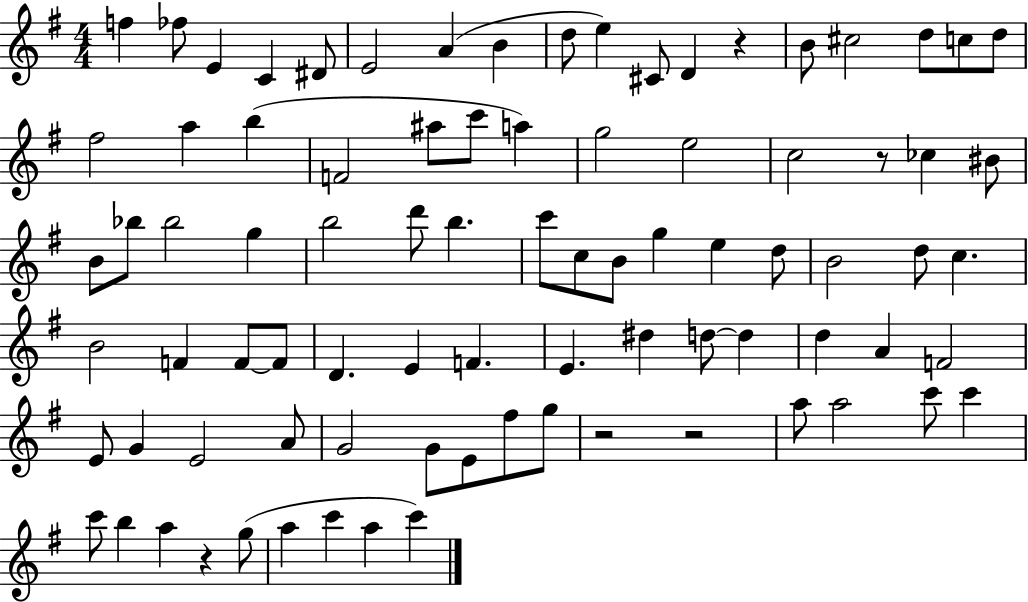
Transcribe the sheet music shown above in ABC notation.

X:1
T:
M:4/4
L:1/8
K:G
=f2 _f E2 C2 ^D | E4 (A2 B2 | d e2) ^C D2 z2 | B ^c4 d =c d |
f4 a2 (b2 | =F4 ^a c' =a2) | g4 e4 | c4 z _c2 ^B |
B _b _b4 g2 | b4 d' b3 | c' c B g2 e2 d | B4 d c3 |
B4 =F2 =F- =F | D3 E2 =F3 | E3 ^d2 =d- =d2 | d2 A2 =F4 |
E G2 E4 A | G4 G E f g | z4 z4 | a a4 c' c'2 |
c' b2 a2 z2 (g | a2 c'2 a2 c'2) |]